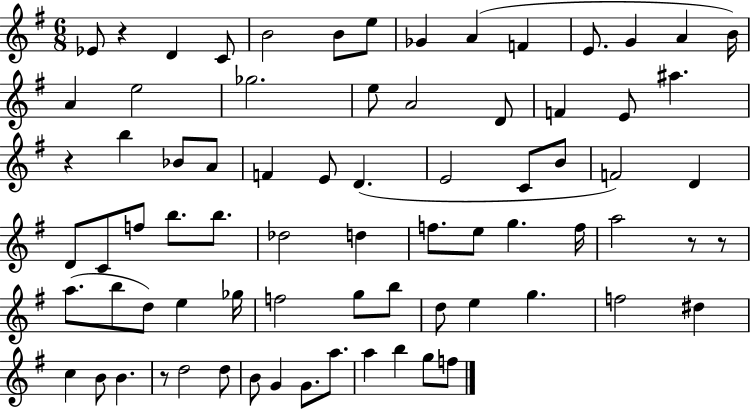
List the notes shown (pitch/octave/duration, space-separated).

Eb4/e R/q D4/q C4/e B4/h B4/e E5/e Gb4/q A4/q F4/q E4/e. G4/q A4/q B4/s A4/q E5/h Gb5/h. E5/e A4/h D4/e F4/q E4/e A#5/q. R/q B5/q Bb4/e A4/e F4/q E4/e D4/q. E4/h C4/e B4/e F4/h D4/q D4/e C4/e F5/e B5/e. B5/e. Db5/h D5/q F5/e. E5/e G5/q. F5/s A5/h R/e R/e A5/e. B5/e D5/e E5/q Gb5/s F5/h G5/e B5/e D5/e E5/q G5/q. F5/h D#5/q C5/q B4/e B4/q. R/e D5/h D5/e B4/e G4/q G4/e. A5/e. A5/q B5/q G5/e F5/e